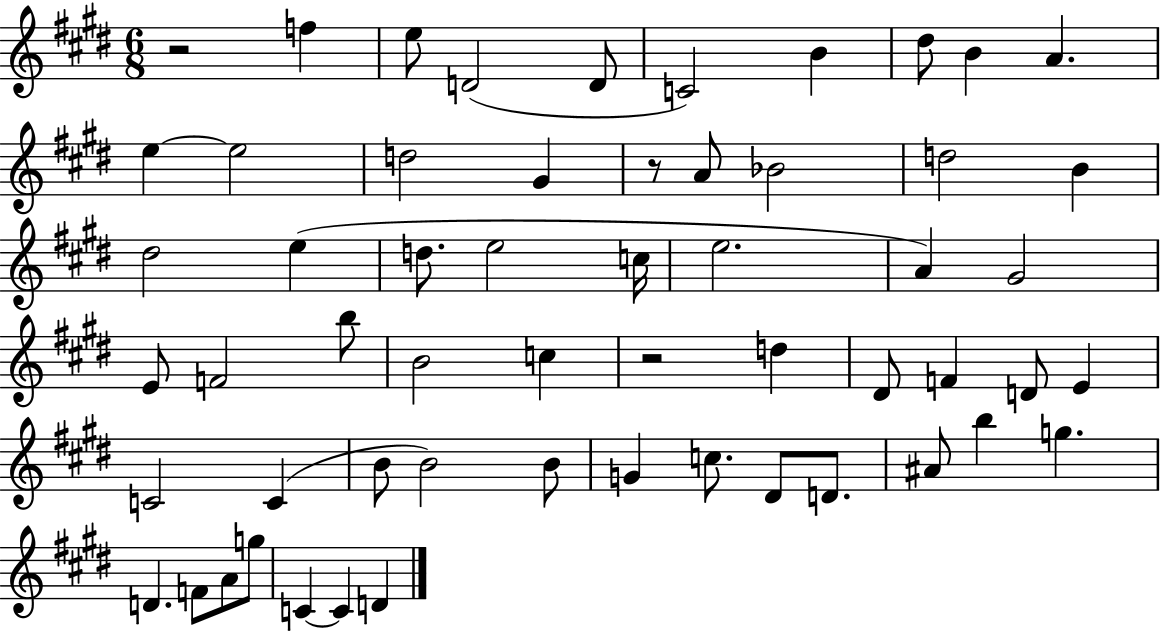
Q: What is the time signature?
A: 6/8